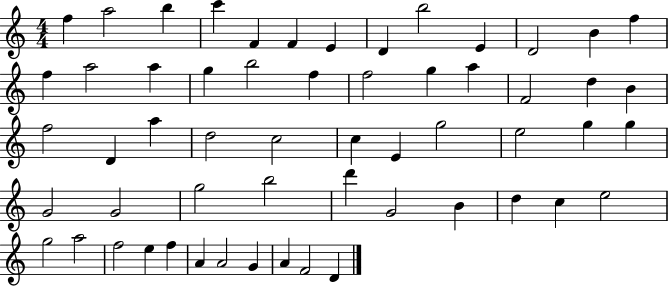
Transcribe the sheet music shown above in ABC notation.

X:1
T:
M:4/4
L:1/8
K:C
f2 a4 b2 | c'2 F2 F2 E2 | D2 b4 E2 | D4 B2 f2 |
f2 a4 a2 | g2 b4 f2 | f4 g2 a2 | F4 d2 B2 |
f4 D2 a2 | d4 c4 | c2 E2 g4 | e4 g2 g2 |
G4 G4 | g4 b4 | d'2 G4 B2 | d2 c2 e4 |
g4 a4 | f4 e2 f2 | A2 A4 G2 | A2 F4 D2 |]